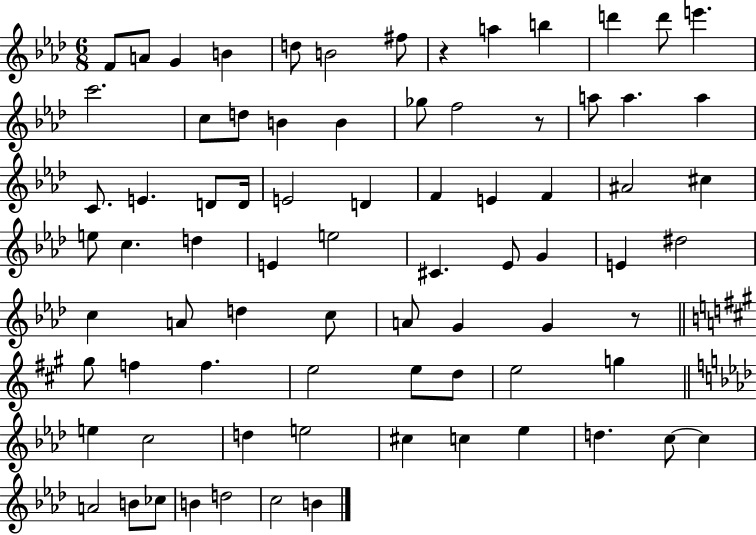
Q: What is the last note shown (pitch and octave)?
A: B4